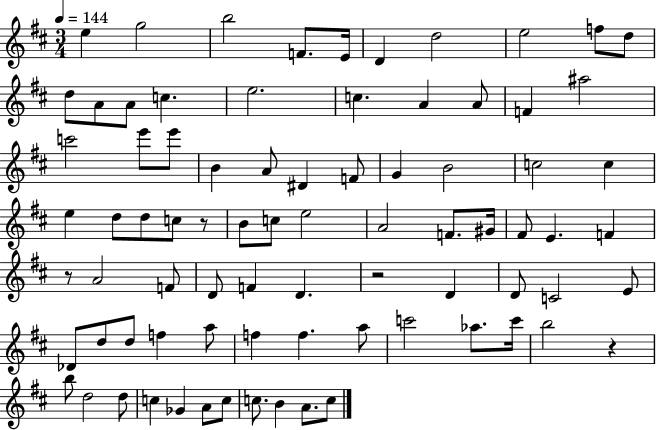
E5/q G5/h B5/h F4/e. E4/s D4/q D5/h E5/h F5/e D5/e D5/e A4/e A4/e C5/q. E5/h. C5/q. A4/q A4/e F4/q A#5/h C6/h E6/e E6/e B4/q A4/e D#4/q F4/e G4/q B4/h C5/h C5/q E5/q D5/e D5/e C5/e R/e B4/e C5/e E5/h A4/h F4/e. G#4/s F#4/e E4/q. F4/q R/e A4/h F4/e D4/e F4/q D4/q. R/h D4/q D4/e C4/h E4/e Db4/e D5/e D5/e F5/q A5/e F5/q F5/q. A5/e C6/h Ab5/e. C6/s B5/h R/q B5/e D5/h D5/e C5/q Gb4/q A4/e C5/e C5/e. B4/q A4/e. C5/e